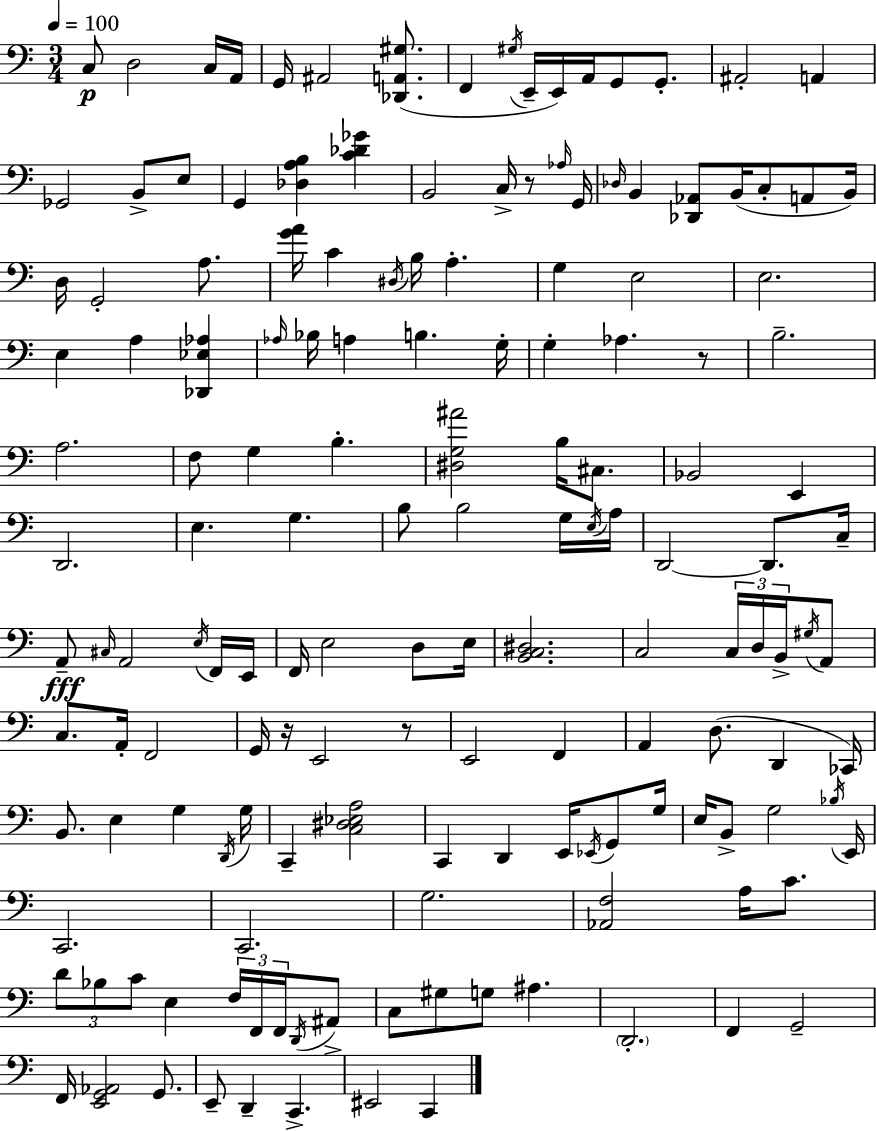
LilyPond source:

{
  \clef bass
  \numericTimeSignature
  \time 3/4
  \key a \minor
  \tempo 4 = 100
  c8\p d2 c16 a,16 | g,16 ais,2 <des, a, gis>8.( | f,4 \acciaccatura { gis16 } e,16-- e,16) a,16 g,8 g,8.-. | ais,2-. a,4 | \break ges,2 b,8-> e8 | g,4 <des a b>4 <c' des' ges'>4 | b,2 c16-> r8 \grace { aes16 } g,16 | \grace { des16 } b,4 <des, aes,>8 b,16( c8-. a,8 b,16) | \break d16 g,2-. a8. | <g' a'>16 c'4 \acciaccatura { dis16 } b16 a4.-. | g4 e2 | e2. | \break e4 a4 <des, ees aes>4 | \grace { aes16 } bes16 a4 b4. g16-. | g4-. aes4. r8 | b2.-- | \break a2. | f8 g4 b4.-. | <dis g ais'>2 b16 cis8. | bes,2 e,4 | \break d,2. | e4. g4. | b8 b2 g16 \acciaccatura { e16 } a16 | d,2~ d,8. c16-- | \break a,8--\fff \grace { cis16 } a,2 \acciaccatura { e16 } f,16 e,16 | f,16 e2 d8 e16 | <b, c dis>2. | c2 \tuplet 3/2 { c16 d16 b,16-> } \acciaccatura { gis16 } a,8 | \break c8. a,16-. f,2 | g,16 r16 e,2 r8 | e,2 f,4 | a,4 d8.( d,4 ces,16) | \break b,8. e4 g4 \acciaccatura { d,16 } g16 | c,4-- <c dis ees a>2 | c,4 d,4 e,16 \acciaccatura { ees,16 } g,8 g16 | e16 b,8-> g2 \acciaccatura { bes16 } e,16 | \break c,2. | c,2. | g2. | <aes, f>2 a16 c'8. | \break \tuplet 3/2 { d'8 bes8 c'8 } e4 \tuplet 3/2 { f16 f,16 f,16 } \acciaccatura { d,16 } ais,8-> | c8 gis8 g8 ais4. | \parenthesize d,2.-. | f,4 g,2-- | \break f,16 <e, g, aes,>2 g,8. | e,8-- d,4-- c,4.-> | eis,2 c,4 | \bar "|."
}